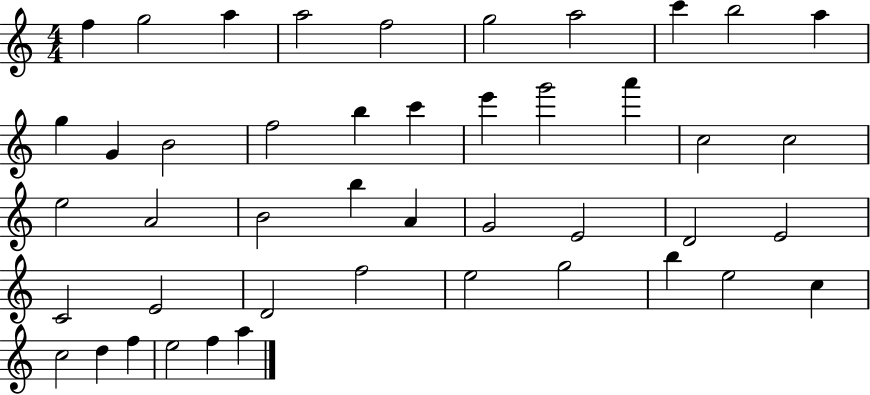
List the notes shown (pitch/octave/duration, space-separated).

F5/q G5/h A5/q A5/h F5/h G5/h A5/h C6/q B5/h A5/q G5/q G4/q B4/h F5/h B5/q C6/q E6/q G6/h A6/q C5/h C5/h E5/h A4/h B4/h B5/q A4/q G4/h E4/h D4/h E4/h C4/h E4/h D4/h F5/h E5/h G5/h B5/q E5/h C5/q C5/h D5/q F5/q E5/h F5/q A5/q